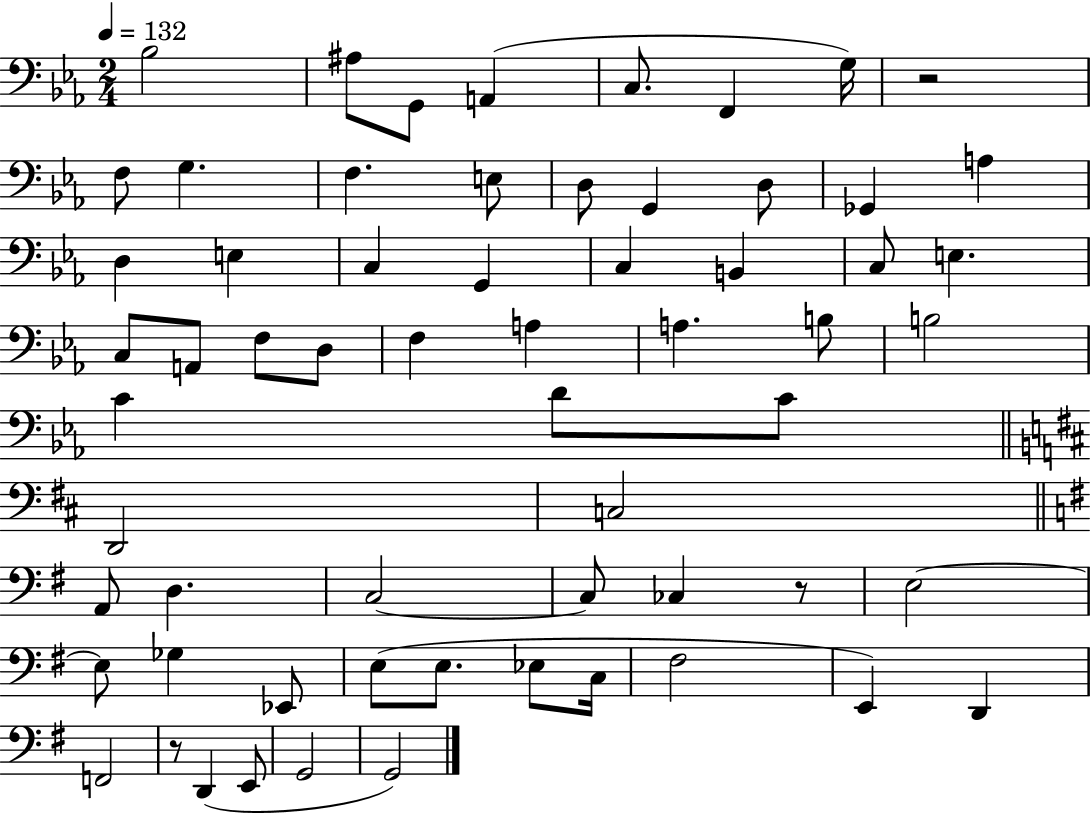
X:1
T:
M:2/4
L:1/8
Q:1/4=132
K:Eb clef=bass
B,4 | ^A, G,, (=A,,2 | C,3/2 F,,2 G,/2) | z4 |
F, G,3 | F,3 =E, | D, G,,2 D, | _G,,2 =A,2 |
D,2 =E,2 | C,2 G,,2 | C,2 =B,,2 | C, =E,3 |
C, =A,, F, D, | F,2 =A,2 | =A,3 =B, | =B,4 |
C2 D C ||
K:Bm clef=bass
D,,4 | =C,4 ||
K:G clef=bass
A,, D,3 | C,4- | C, _C,2 z | E,4- |
E, _G,2 _E,, | (E, E,3/2 _E, C,/2 | F,4 | E,,2) D,,2 |
=F,,4 | z (D,,2 E,, | G,,4 | G,,4) |]